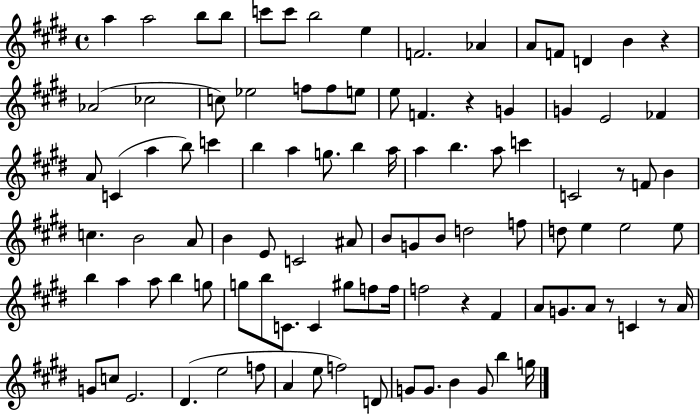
A5/q A5/h B5/e B5/e C6/e C6/e B5/h E5/q F4/h. Ab4/q A4/e F4/e D4/q B4/q R/q Ab4/h Cb5/h C5/e Eb5/h F5/e F5/e E5/e E5/e F4/q. R/q G4/q G4/q E4/h Fb4/q A4/e C4/q A5/q B5/e C6/q B5/q A5/q G5/e. B5/q A5/s A5/q B5/q. A5/e C6/q C4/h R/e F4/e B4/q C5/q. B4/h A4/e B4/q E4/e C4/h A#4/e B4/e G4/e B4/e D5/h F5/e D5/e E5/q E5/h E5/e B5/q A5/q A5/e B5/q G5/e G5/e B5/e C4/e. C4/q G#5/e F5/e F5/s F5/h R/q F#4/q A4/e G4/e. A4/e R/e C4/q R/e A4/s G4/e C5/e E4/h. D#4/q. E5/h F5/e A4/q E5/e F5/h D4/e G4/e G4/e. B4/q G4/e B5/q G5/s